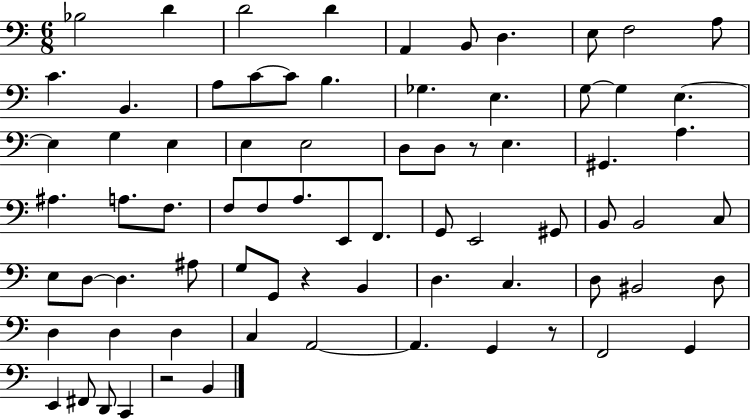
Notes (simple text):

Bb3/h D4/q D4/h D4/q A2/q B2/e D3/q. E3/e F3/h A3/e C4/q. B2/q. A3/e C4/e C4/e B3/q. Gb3/q. E3/q. G3/e G3/q E3/q. E3/q G3/q E3/q E3/q E3/h D3/e D3/e R/e E3/q. G#2/q. A3/q. A#3/q. A3/e. F3/e. F3/e F3/e A3/e. E2/e F2/e. G2/e E2/h G#2/e B2/e B2/h C3/e E3/e D3/e D3/q. A#3/e G3/e G2/e R/q B2/q D3/q. C3/q. D3/e B#2/h D3/e D3/q D3/q D3/q C3/q A2/h A2/q. G2/q R/e F2/h G2/q E2/q F#2/e D2/e C2/q R/h B2/q